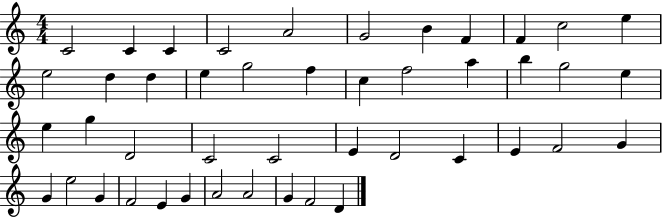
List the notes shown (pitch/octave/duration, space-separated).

C4/h C4/q C4/q C4/h A4/h G4/h B4/q F4/q F4/q C5/h E5/q E5/h D5/q D5/q E5/q G5/h F5/q C5/q F5/h A5/q B5/q G5/h E5/q E5/q G5/q D4/h C4/h C4/h E4/q D4/h C4/q E4/q F4/h G4/q G4/q E5/h G4/q F4/h E4/q G4/q A4/h A4/h G4/q F4/h D4/q